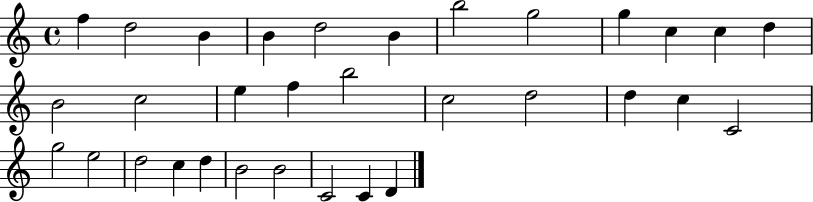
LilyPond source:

{
  \clef treble
  \time 4/4
  \defaultTimeSignature
  \key c \major
  f''4 d''2 b'4 | b'4 d''2 b'4 | b''2 g''2 | g''4 c''4 c''4 d''4 | \break b'2 c''2 | e''4 f''4 b''2 | c''2 d''2 | d''4 c''4 c'2 | \break g''2 e''2 | d''2 c''4 d''4 | b'2 b'2 | c'2 c'4 d'4 | \break \bar "|."
}